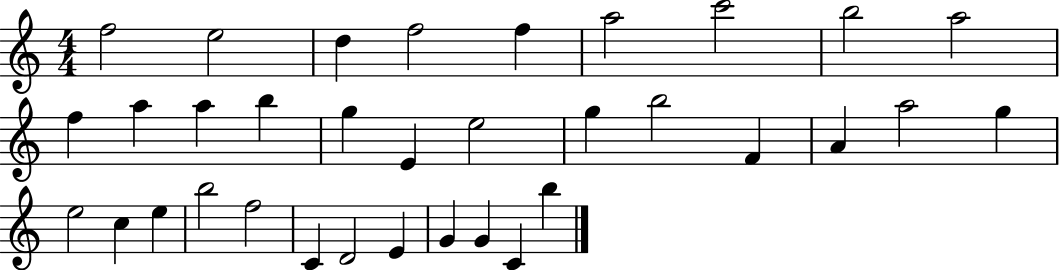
{
  \clef treble
  \numericTimeSignature
  \time 4/4
  \key c \major
  f''2 e''2 | d''4 f''2 f''4 | a''2 c'''2 | b''2 a''2 | \break f''4 a''4 a''4 b''4 | g''4 e'4 e''2 | g''4 b''2 f'4 | a'4 a''2 g''4 | \break e''2 c''4 e''4 | b''2 f''2 | c'4 d'2 e'4 | g'4 g'4 c'4 b''4 | \break \bar "|."
}